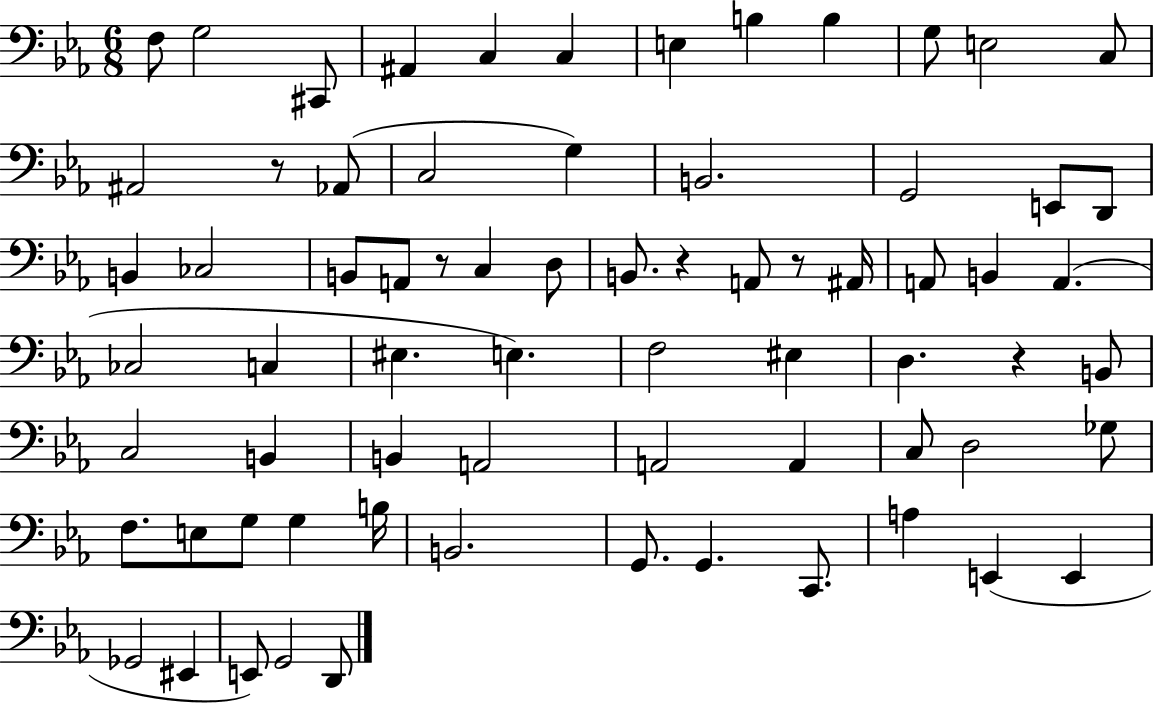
{
  \clef bass
  \numericTimeSignature
  \time 6/8
  \key ees \major
  f8 g2 cis,8 | ais,4 c4 c4 | e4 b4 b4 | g8 e2 c8 | \break ais,2 r8 aes,8( | c2 g4) | b,2. | g,2 e,8 d,8 | \break b,4 ces2 | b,8 a,8 r8 c4 d8 | b,8. r4 a,8 r8 ais,16 | a,8 b,4 a,4.( | \break ces2 c4 | eis4. e4.) | f2 eis4 | d4. r4 b,8 | \break c2 b,4 | b,4 a,2 | a,2 a,4 | c8 d2 ges8 | \break f8. e8 g8 g4 b16 | b,2. | g,8. g,4. c,8. | a4 e,4( e,4 | \break ges,2 eis,4 | e,8) g,2 d,8 | \bar "|."
}